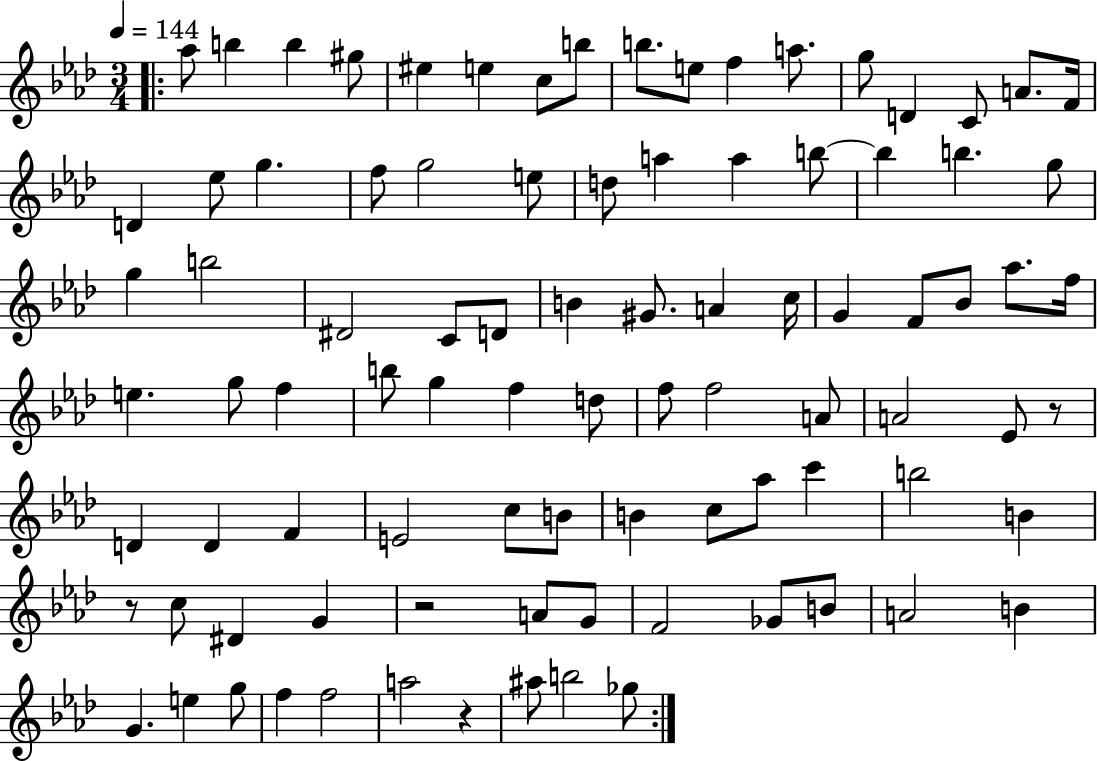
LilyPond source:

{
  \clef treble
  \numericTimeSignature
  \time 3/4
  \key aes \major
  \tempo 4 = 144
  \repeat volta 2 { \bar ".|:" aes''8 b''4 b''4 gis''8 | eis''4 e''4 c''8 b''8 | b''8. e''8 f''4 a''8. | g''8 d'4 c'8 a'8. f'16 | \break d'4 ees''8 g''4. | f''8 g''2 e''8 | d''8 a''4 a''4 b''8~ | b''4 b''4. g''8 | \break g''4 b''2 | dis'2 c'8 d'8 | b'4 gis'8. a'4 c''16 | g'4 f'8 bes'8 aes''8. f''16 | \break e''4. g''8 f''4 | b''8 g''4 f''4 d''8 | f''8 f''2 a'8 | a'2 ees'8 r8 | \break d'4 d'4 f'4 | e'2 c''8 b'8 | b'4 c''8 aes''8 c'''4 | b''2 b'4 | \break r8 c''8 dis'4 g'4 | r2 a'8 g'8 | f'2 ges'8 b'8 | a'2 b'4 | \break g'4. e''4 g''8 | f''4 f''2 | a''2 r4 | ais''8 b''2 ges''8 | \break }
}